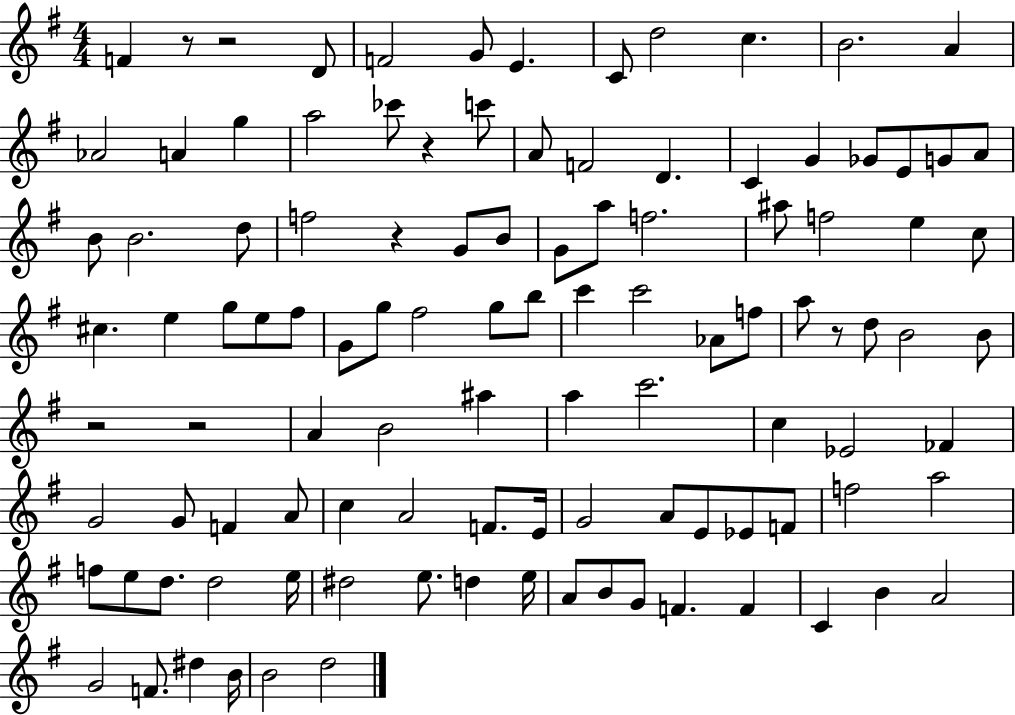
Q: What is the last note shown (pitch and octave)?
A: D5